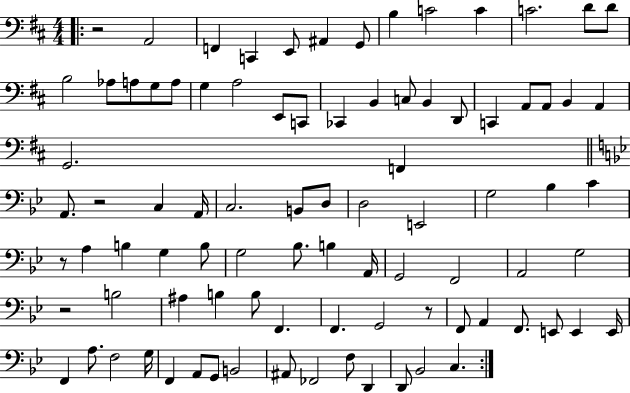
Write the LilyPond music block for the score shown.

{
  \clef bass
  \numericTimeSignature
  \time 4/4
  \key d \major
  \repeat volta 2 { \bar ".|:" r2 a,2 | f,4 c,4 e,8 ais,4 g,8 | b4 c'2 c'4 | c'2. d'8 d'8 | \break b2 aes8 a8 g8 a8 | g4 a2 e,8 c,8 | ces,4 b,4 c8 b,4 d,8 | c,4 a,8 a,8 b,4 a,4 | \break g,2. f,4 | \bar "||" \break \key bes \major a,8. r2 c4 a,16 | c2. b,8 d8 | d2 e,2 | g2 bes4 c'4 | \break r8 a4 b4 g4 b8 | g2 bes8. b4 a,16 | g,2 f,2 | a,2 g2 | \break r2 b2 | ais4 b4 b8 f,4. | f,4. g,2 r8 | f,8 a,4 f,8. e,8 e,4 e,16 | \break f,4 a8. f2 g16 | f,4 a,8 g,8 b,2 | ais,8 fes,2 f8 d,4 | d,8 bes,2 c4. | \break }
}